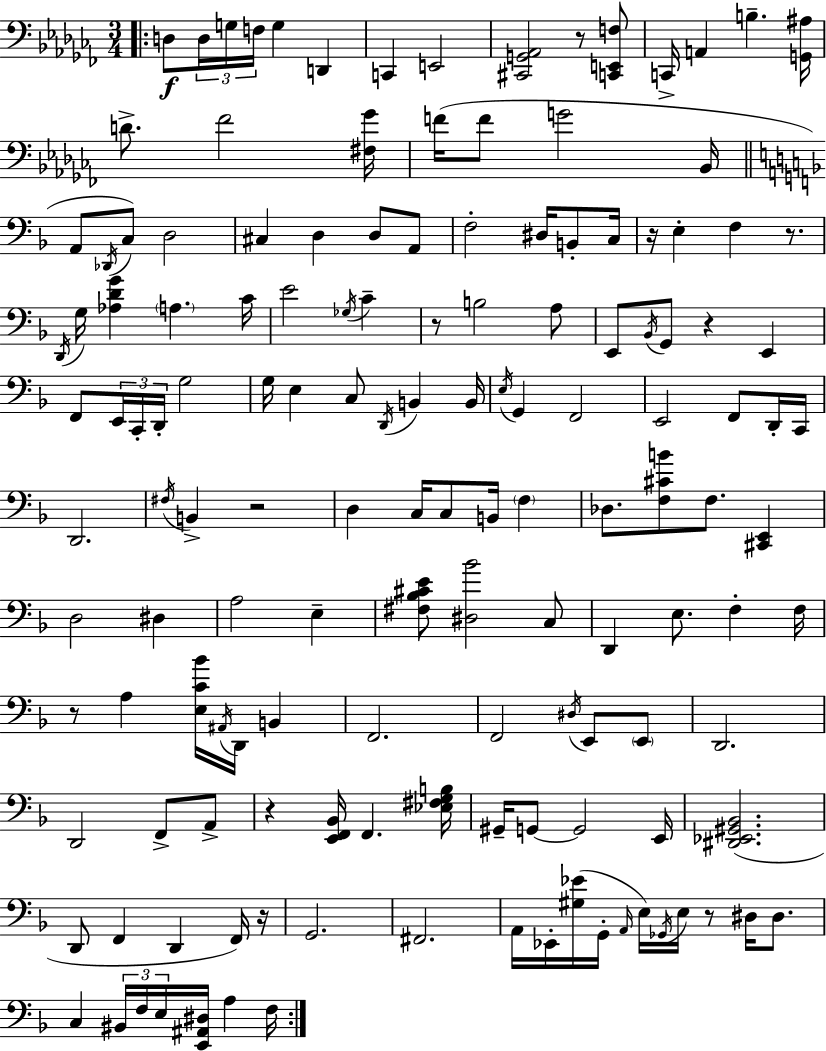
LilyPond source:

{
  \clef bass
  \numericTimeSignature
  \time 3/4
  \key aes \minor
  \repeat volta 2 { \bar ".|:" d8\f \tuplet 3/2 { d16 g16 f16 } g4 d,4 | c,4 e,2 | <cis, g, aes,>2 r8 <c, e, f>8 | c,16-> a,4 b4.-- <g, ais>16 | \break d'8.-> fes'2 <fis ges'>16 | f'16( f'8 g'2 bes,16 | \bar "||" \break \key f \major a,8 \acciaccatura { des,16 }) c8 d2 | cis4 d4 d8 a,8 | f2-. dis16 b,8-. c16 | r16 e4-. f4 r8. | \break \acciaccatura { d,16 } g16 <aes d' g'>4 \parenthesize a4. c'16 | e'2 \acciaccatura { ges16 } c'4-- | r8 b2 a8 | e,8 \acciaccatura { bes,16 } g,8 r4 e,4 | \break f,8 \tuplet 3/2 { e,16 c,16-. d,16-. } g2 | g16 e4 c8 \acciaccatura { d,16 } b,4 b,16 | \acciaccatura { e16 } g,4 f,2 | e,2 f,8 d,16-. c,16 | \break d,2. | \acciaccatura { fis16 } b,4-> r2 | d4 c16 c8 b,16 \parenthesize f4 | des8. <f cis' b'>8 f8. <cis, e,>4 | \break d2 dis4 | a2 e4-- | <fis bes cis' e'>8 <dis bes'>2 c8 | d,4 e8. f4-. f16 | \break r8 a4 <e c' bes'>16 \acciaccatura { ais,16 } d,16 b,4 | f,2. | f,2 \acciaccatura { dis16 } e,8 \parenthesize e,8 | d,2. | \break d,2 f,8-> a,8-> | r4 <e, f, bes,>16 f,4. <ees fis g b>16 | gis,16-- g,8~ g,2 e,16 | <dis, ees, gis, bes,>2.( | \break d,8 f,4 d,4 f,16) r16 | g,2. | fis,2. | a,16 ees,16-. <gis ees'>16( g,16-. \grace { a,16 } e16) \acciaccatura { ges,16 } e16 r8 dis16 dis8. | \break c4 \tuplet 3/2 { bis,16 f16 e16 } <e, ais, dis>16 a4 f16 | }
}